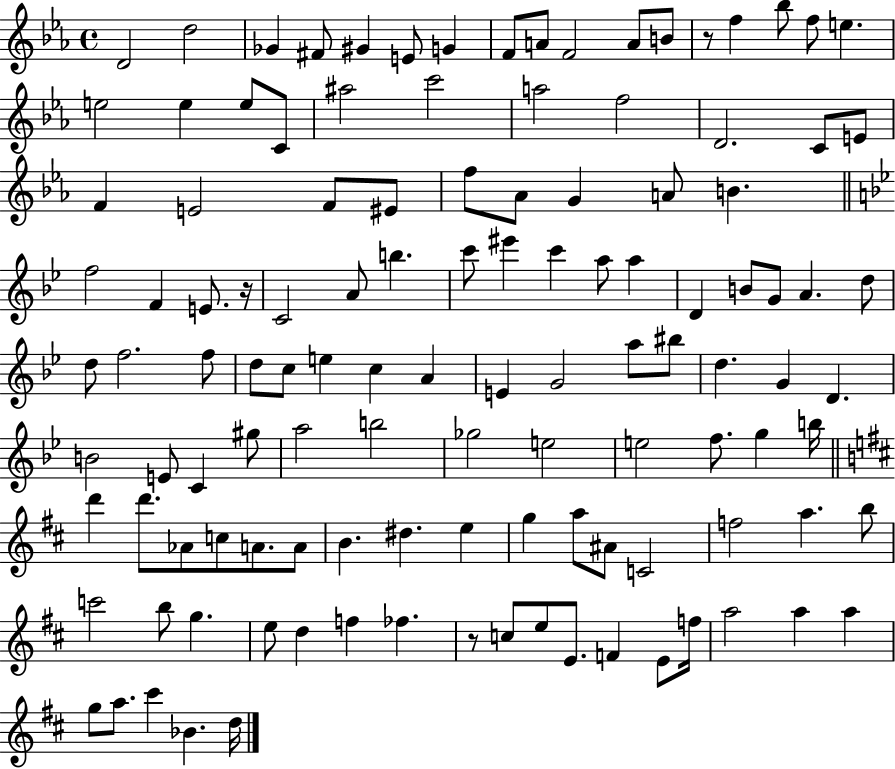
X:1
T:
M:C
L:1/8
K:Eb
D4 d4 | _G2 ^F ^G2 =E =G2 | F =A F4 =A =B | z f2 b f =e3 |
=e4 =e2 =e C | ^a4 c'4 | =a4 f4 | D6 C =E |
F2 =E4 F ^E | f A G2 =A =B3 ||
K:Bb
f4 F2 =E3/2 z/2 | C4 A =b3 | c' ^e'2 c'2 a a2 | D2 =B G A3 d |
d f6 f | d c =e2 c2 A2 | =E2 G4 a ^b | d3 G2 D3 |
=B4 =E C2 ^g | a4 =b4 | _g4 =e4 | =e4 f3/2 g2 =b/2 ||
K:Bm
d'2 d'3/2 _A =c =A3/2 =A | B3 ^d3 e2 | g2 a ^A =C4 | =f4 a3 b |
=c'4 b g3 | e d2 =f2 _f3 | z =c e E3/2 =F2 E =f/2 | a4 a2 a2 |
g a3/2 c'2 _B3 d/2 |]